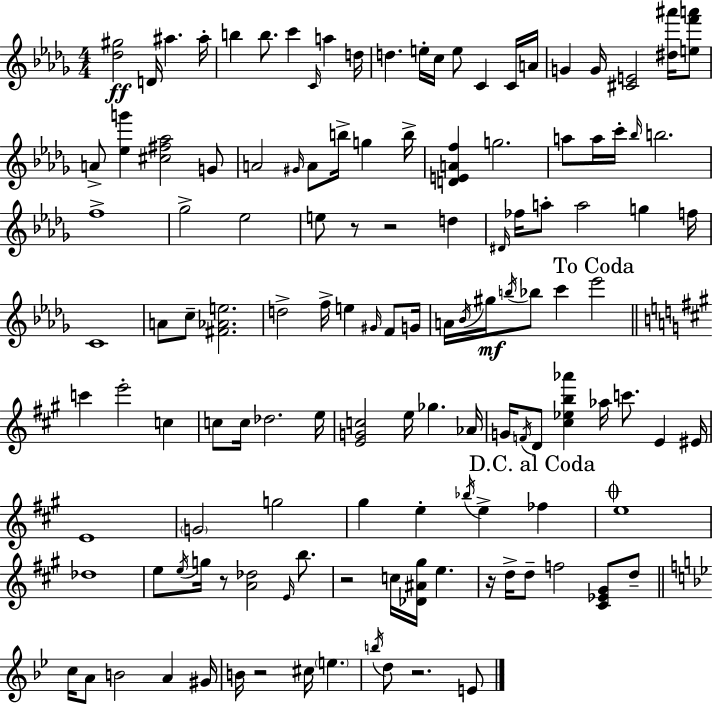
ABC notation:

X:1
T:
M:4/4
L:1/8
K:Bbm
!ff![d^g]4 =D/2 ^a3 .^a/2 | =b2 =b3/2 c'2 {C/2} =a2 =d/2 | =d3 .=e/2 c/2 =e C2 C/2 =A/2 | =G2 =G/2 [^C=E]4 [^d^a']/2 [=ef'=a'] |
!accent!=A [e=g']2 [^c^f_a]4 =G | =A4 {^G/2} =A !accent!=b/2 =g2 !accent!=b/2 | [=D=E=Af]2 =g6 | =a =a/2 .c'/2 {b/2} =b6 |
!accent!f8 | !accent!g4 e4 | =e z z4 =d2 | {^D/2} _f/2 .=a =a4 =g2 =f/2 |
C8 | =A !tenuto!c [^F_A=e]6 | !accent!=d4 !accent!f/2 =e2 {^G/2} F =G/2 | =A/2 {/B/2} !mf!^g/2 {/=b/2} _b c'2 e'4 "^To Coda"||
K:A
=c'2 .e'4 =c2 | =c =c/2 _d6 e/2 | [E=G=c]4 e/2 _g3 _A/2 | =G/2 {/=F/2} D [c_eb_a']2 _a/2 =c'3/2 =E2 ^E/2 |
E8 | =G4 =g4 | g2 .e2 {/_b/2} !accent!e2 _f2 "^D.C. al Coda"| !coda!e8 |
_d8 | e {/e/2} =g/2 z [A_d]4 {E/2} b3/2 | z4 =c/2 [_D^Ag]/2 e3 | z/2 !accent!d/2 !tenuto!d =f4 [C_EG] !tenuto!d ||
K:Gm
c/2 A =B4 A2 ^G/2 | =B/2 z4 ^c/2 =e3 | {/=b/2} d z6 =E |]